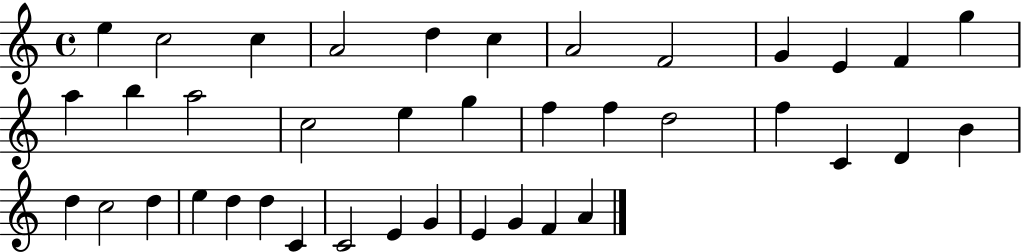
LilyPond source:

{
  \clef treble
  \time 4/4
  \defaultTimeSignature
  \key c \major
  e''4 c''2 c''4 | a'2 d''4 c''4 | a'2 f'2 | g'4 e'4 f'4 g''4 | \break a''4 b''4 a''2 | c''2 e''4 g''4 | f''4 f''4 d''2 | f''4 c'4 d'4 b'4 | \break d''4 c''2 d''4 | e''4 d''4 d''4 c'4 | c'2 e'4 g'4 | e'4 g'4 f'4 a'4 | \break \bar "|."
}